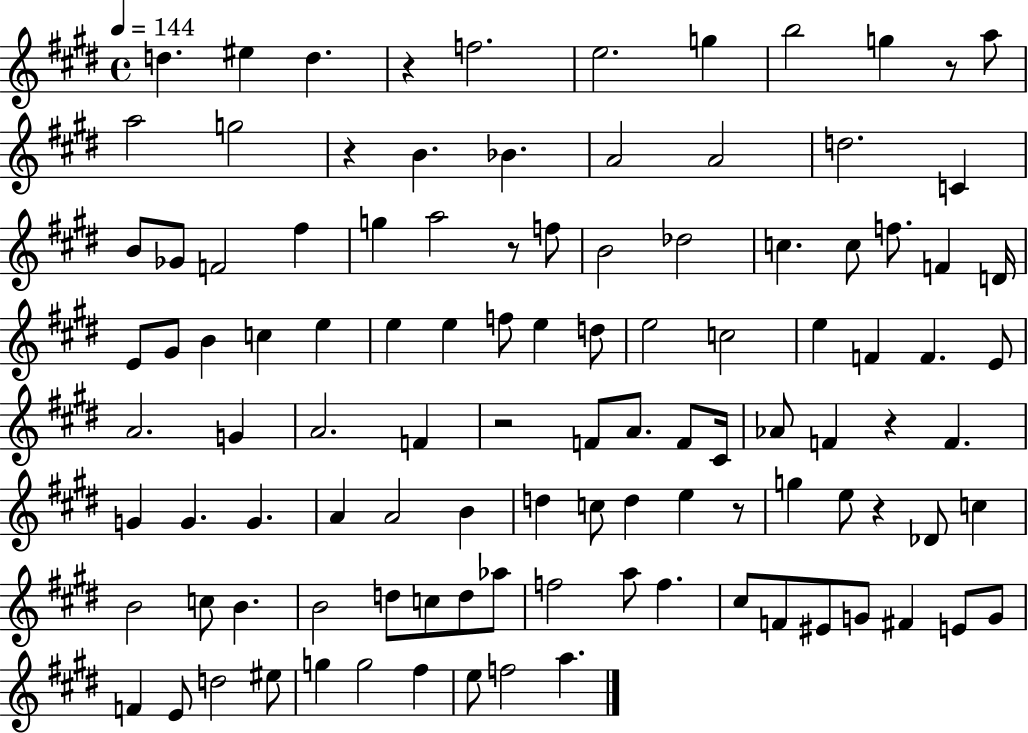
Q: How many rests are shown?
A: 8